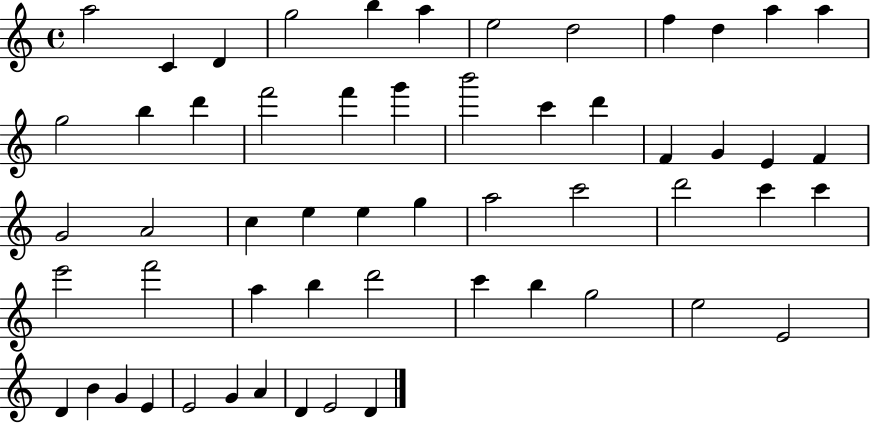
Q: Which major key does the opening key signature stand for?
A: C major